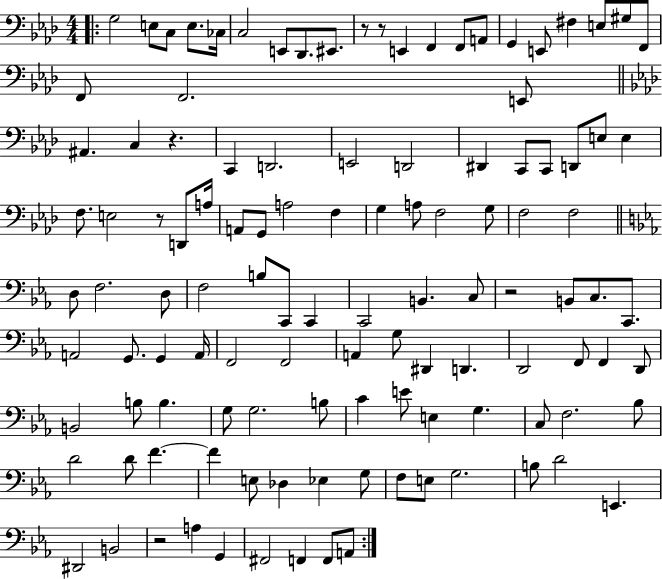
{
  \clef bass
  \numericTimeSignature
  \time 4/4
  \key aes \major
  \repeat volta 2 { \bar ".|:" g2 e8 c8 e8. ces16 | c2 e,8 des,8. eis,8. | r8 r8 e,4 f,4 f,8 a,8 | g,4 e,8 fis4 e8 gis8 f,8 | \break f,8 f,2. e,8 | \bar "||" \break \key f \minor ais,4. c4 r4. | c,4 d,2. | e,2 d,2 | dis,4 c,8 c,8 d,8 e8 e4 | \break f8. e2 r8 d,8 a16 | a,8 g,8 a2 f4 | g4 a8 f2 g8 | f2 f2 | \break \bar "||" \break \key ees \major d8 f2. d8 | f2 b8 c,8 c,4 | c,2 b,4. c8 | r2 b,8 c8. c,8. | \break a,2 g,8. g,4 a,16 | f,2 f,2 | a,4 g8 dis,4 d,4. | d,2 f,8 f,4 d,8 | \break b,2 b8 b4. | g8 g2. b8 | c'4 e'8 e4 g4. | c8 f2. bes8 | \break d'2 d'8 f'4.~ | f'4 e8 des4 ees4 g8 | f8 e8 g2. | b8 d'2 e,4. | \break dis,2 b,2 | r2 a4 g,4 | fis,2 f,4 f,8 a,8 | }
}